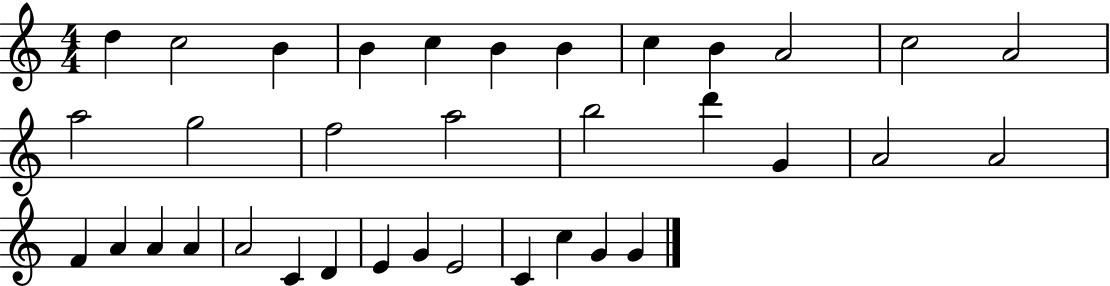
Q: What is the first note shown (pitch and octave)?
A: D5